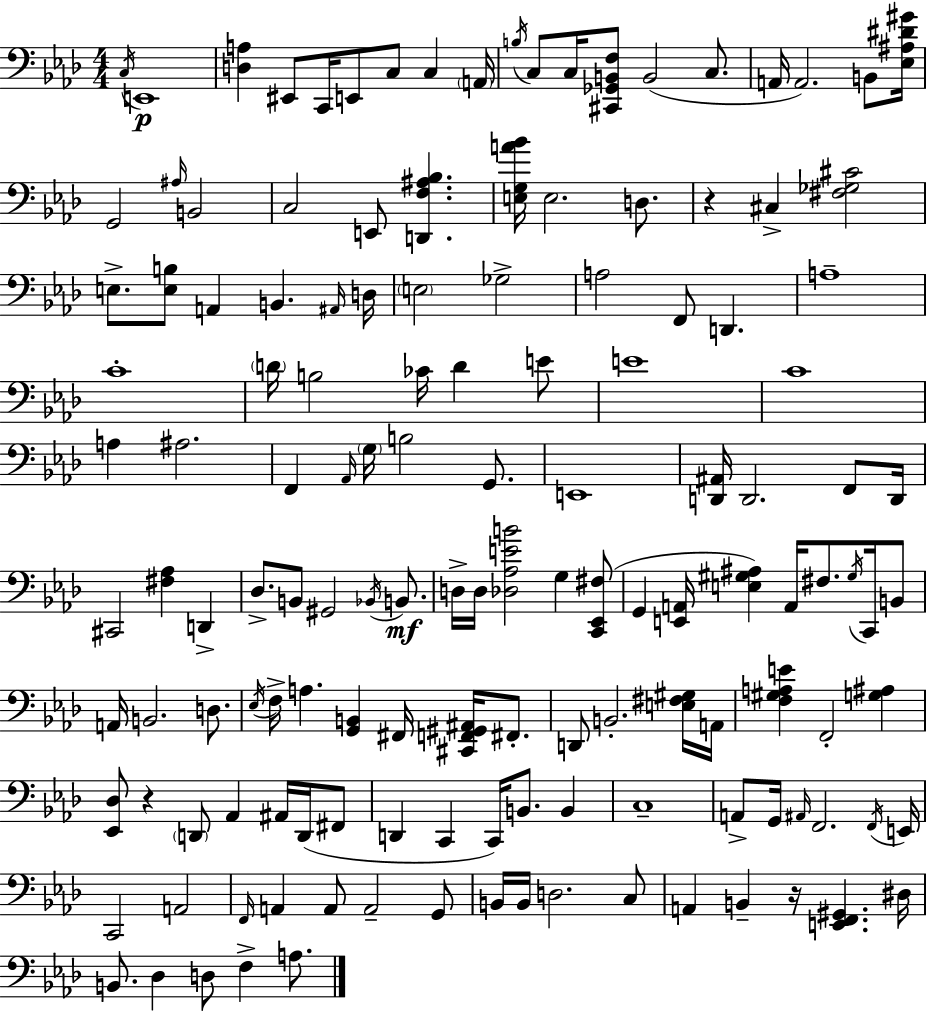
{
  \clef bass
  \numericTimeSignature
  \time 4/4
  \key f \minor
  \acciaccatura { c16 }\p e,1 | <d a>4 eis,8 c,16 e,8 c8 c4 \parenthesize a,16 | \acciaccatura { b16 } c8 c16 <cis, ges, b, f>8 b,2( c8. | a,16 a,2.) b,8 <ees ais dis' gis'>16 | \break g,2 \grace { ais16 } b,2 | c2 e,8 <d, f ais bes>4. | <e g a' bes'>16 e2. d8. | r4 cis4-> <fis ges cis'>2 | \break e8.-> <e b>8 a,4 b,4. \grace { ais,16 } d16 | \parenthesize e2 ges2-> | a2 f,8 d,4. | a1-- | \break c'1-. | \parenthesize d'16 b2 ces'16 d'4 e'8 | e'1 | c'1 | \break a4 ais2. | f,4 \grace { aes,16 } \parenthesize g16 b2 g,8. | e,1 | <d, ais,>16 d,2. f,8 d,16 | \break cis,2 <fis aes>4 d,4-> | des8.-> b,8 gis,2 \acciaccatura { bes,16 } b,8.\mf | d16-> d16 <des aes e' b'>2 g4 <c, ees, fis>8( | g,4 <e, a,>16 <e gis ais>4) a,16 fis8. \acciaccatura { gis16 } c,16 b,8 | \break a,16 b,2. d8. | \acciaccatura { ees16 } f16-> a4. <g, b,>4 fis,16 <cis, f, gis, ais,>16 fis,8.-. | d,8 b,2.-. <e fis gis>16 a,16 | <f gis a e'>4 f,2-. <g ais>4 | \break <ees, des>8 r4 \parenthesize d,8 aes,4 ais,16 d,16( fis,8 | d,4 c,4 c,16) b,8. b,4 | c1-- | a,8-> g,16 \grace { ais,16 } f,2. \acciaccatura { f,16 } e,16 | \break c,2 a,2 | \grace { f,16 } a,4 a,8 a,2-- g,8 | b,16 b,16 d2. c8 | a,4 b,4-- r16 <e, f, gis,>4. dis16 | \break b,8. des4 d8 f4-> a8. | \bar "|."
}